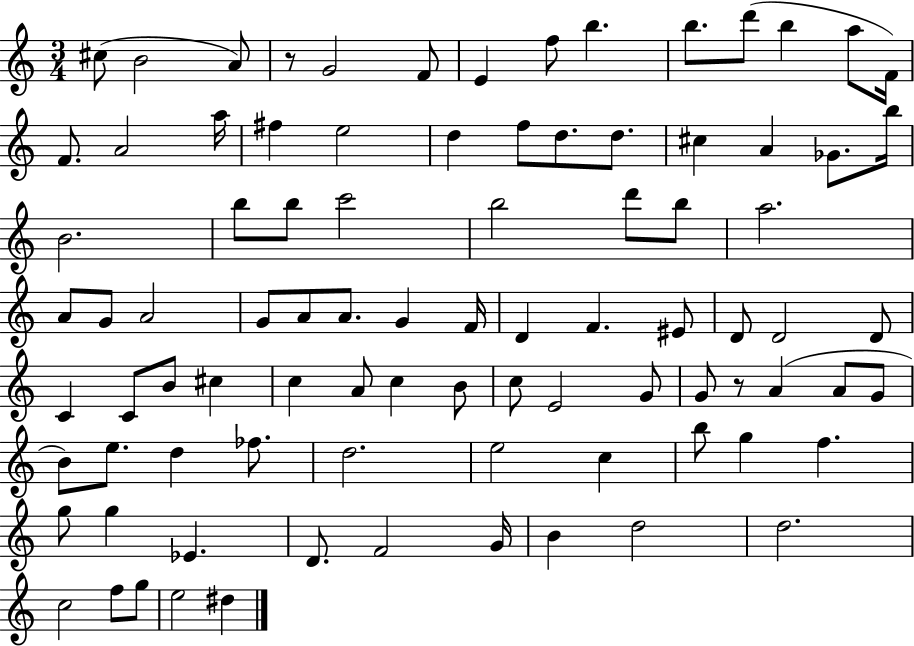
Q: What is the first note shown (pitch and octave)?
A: C#5